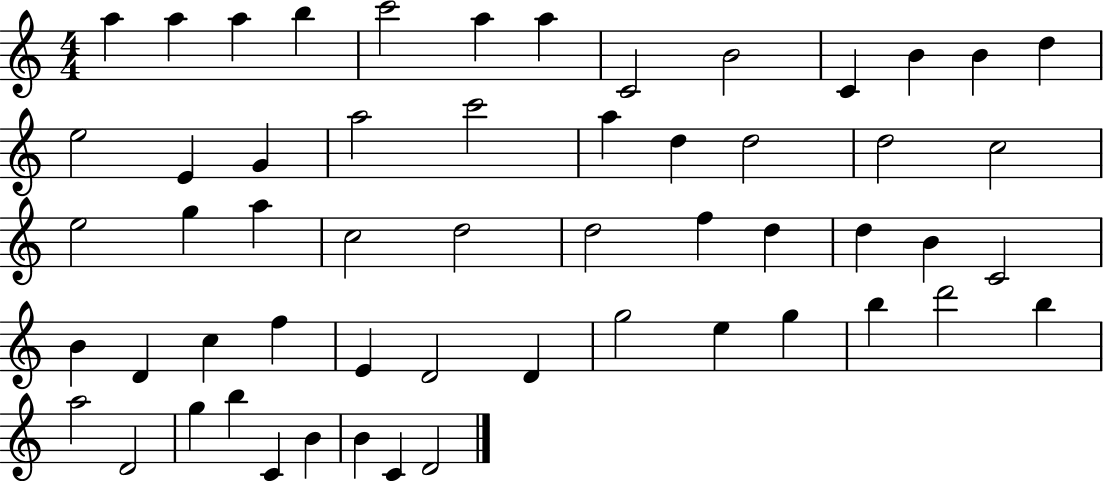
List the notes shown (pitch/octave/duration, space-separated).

A5/q A5/q A5/q B5/q C6/h A5/q A5/q C4/h B4/h C4/q B4/q B4/q D5/q E5/h E4/q G4/q A5/h C6/h A5/q D5/q D5/h D5/h C5/h E5/h G5/q A5/q C5/h D5/h D5/h F5/q D5/q D5/q B4/q C4/h B4/q D4/q C5/q F5/q E4/q D4/h D4/q G5/h E5/q G5/q B5/q D6/h B5/q A5/h D4/h G5/q B5/q C4/q B4/q B4/q C4/q D4/h